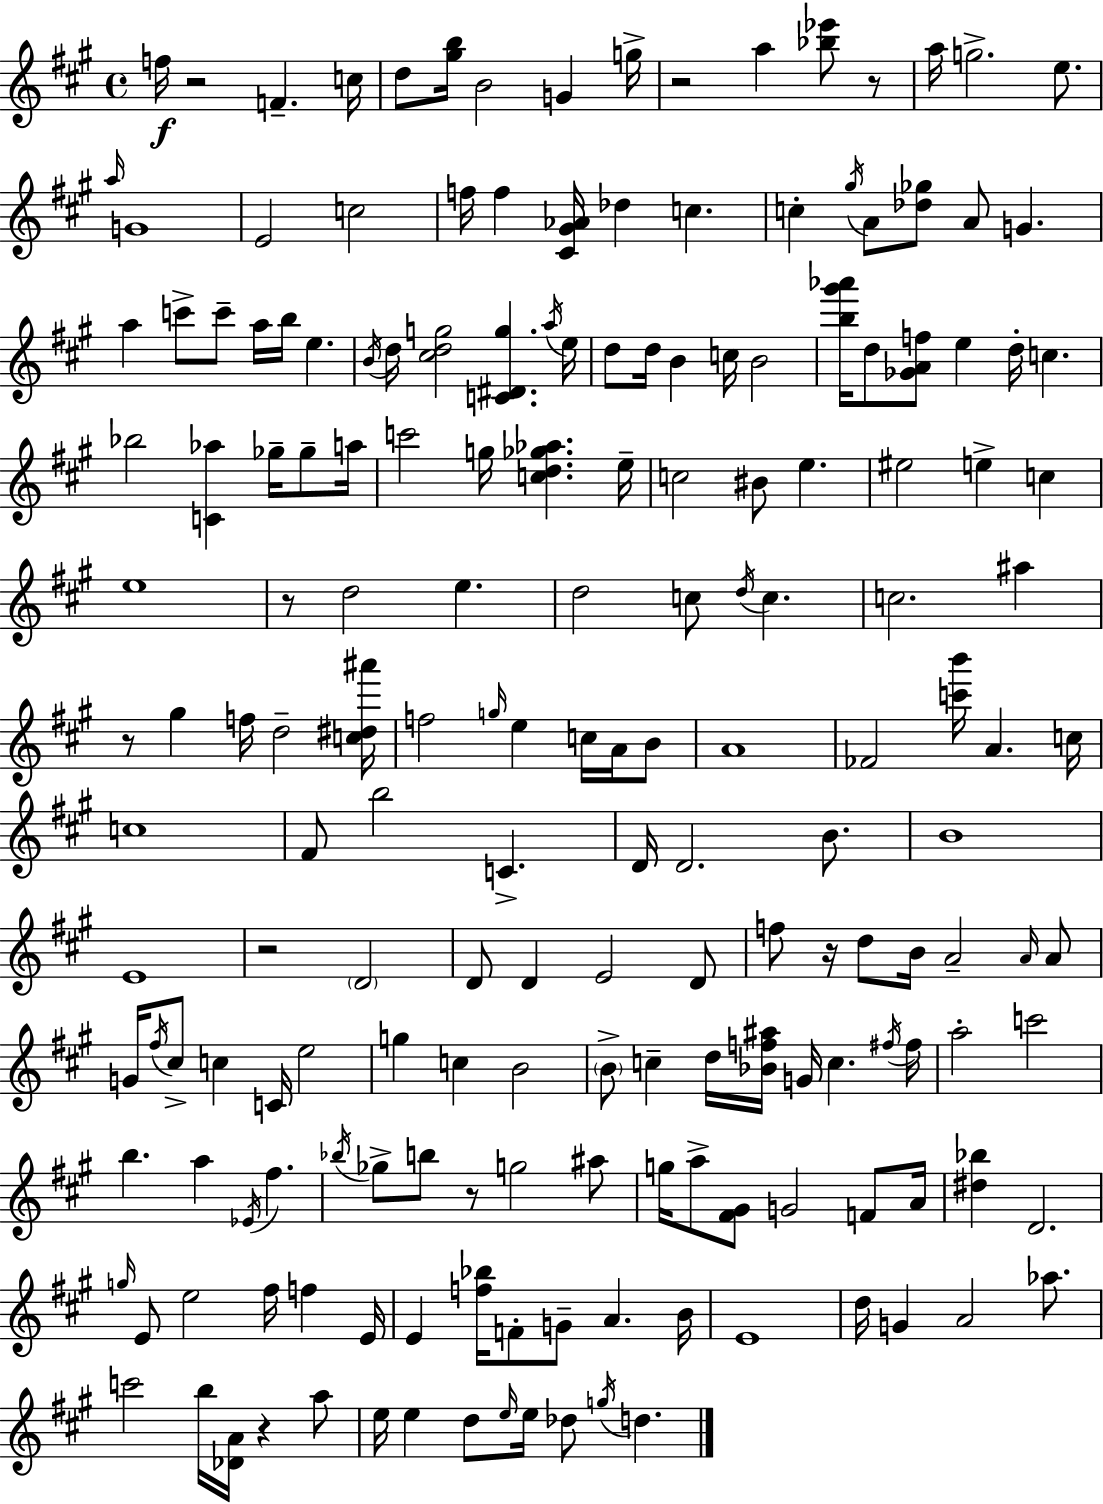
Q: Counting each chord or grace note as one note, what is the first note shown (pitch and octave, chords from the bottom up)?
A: F5